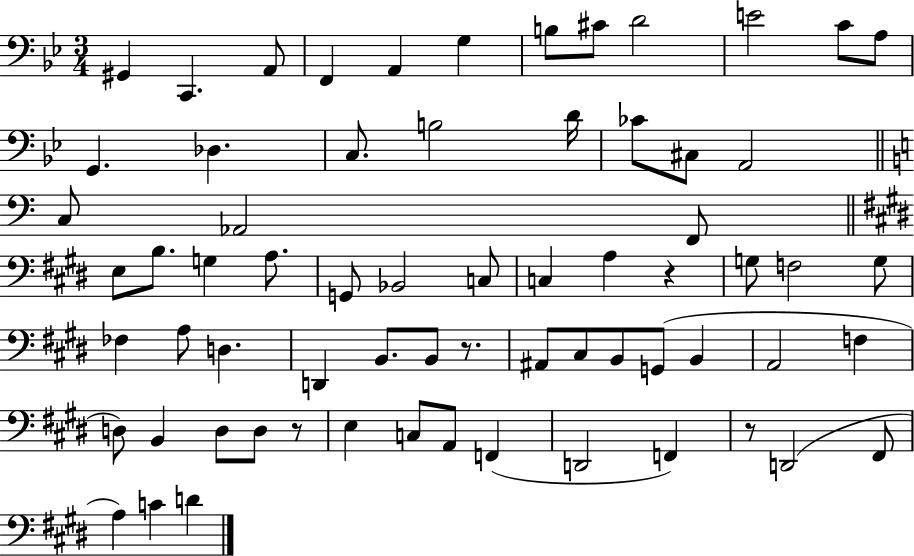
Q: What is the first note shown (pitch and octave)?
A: G#2